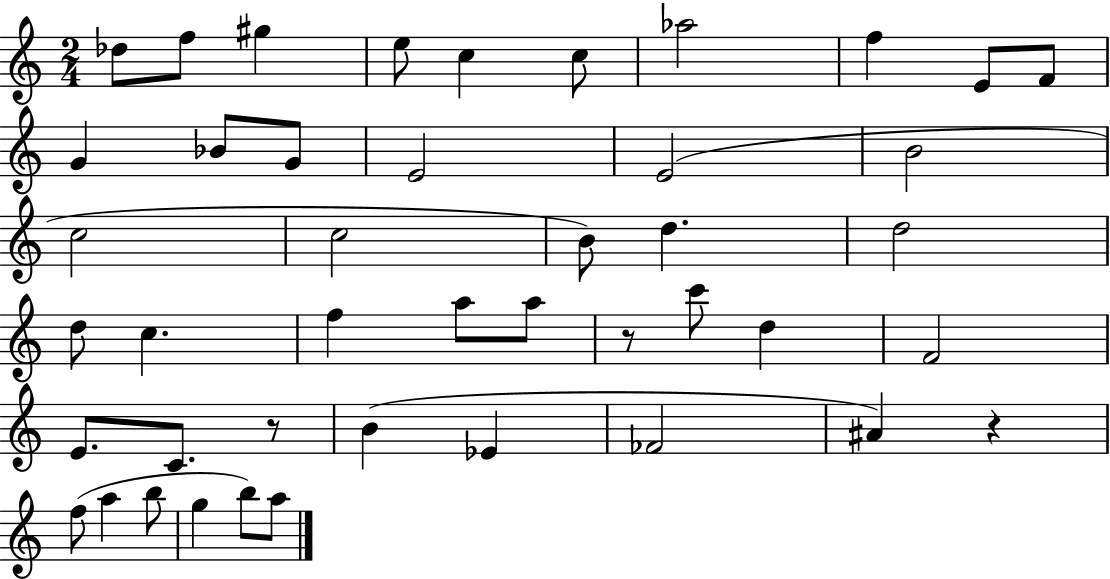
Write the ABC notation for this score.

X:1
T:
M:2/4
L:1/8
K:C
_d f ^g2 | e c2 c | _a4 | f2 E F |
G2 _B G | E4 | (E4 | B4 |
c4 | c4 | B) d3 | d4 |
d c3 | f2 a a | z c' d2 | F4 |
E3/2 C3/2 z | (B2 _E2 | _F4 | ^A2) z2 |
(f a2 b | g2 b) a |]